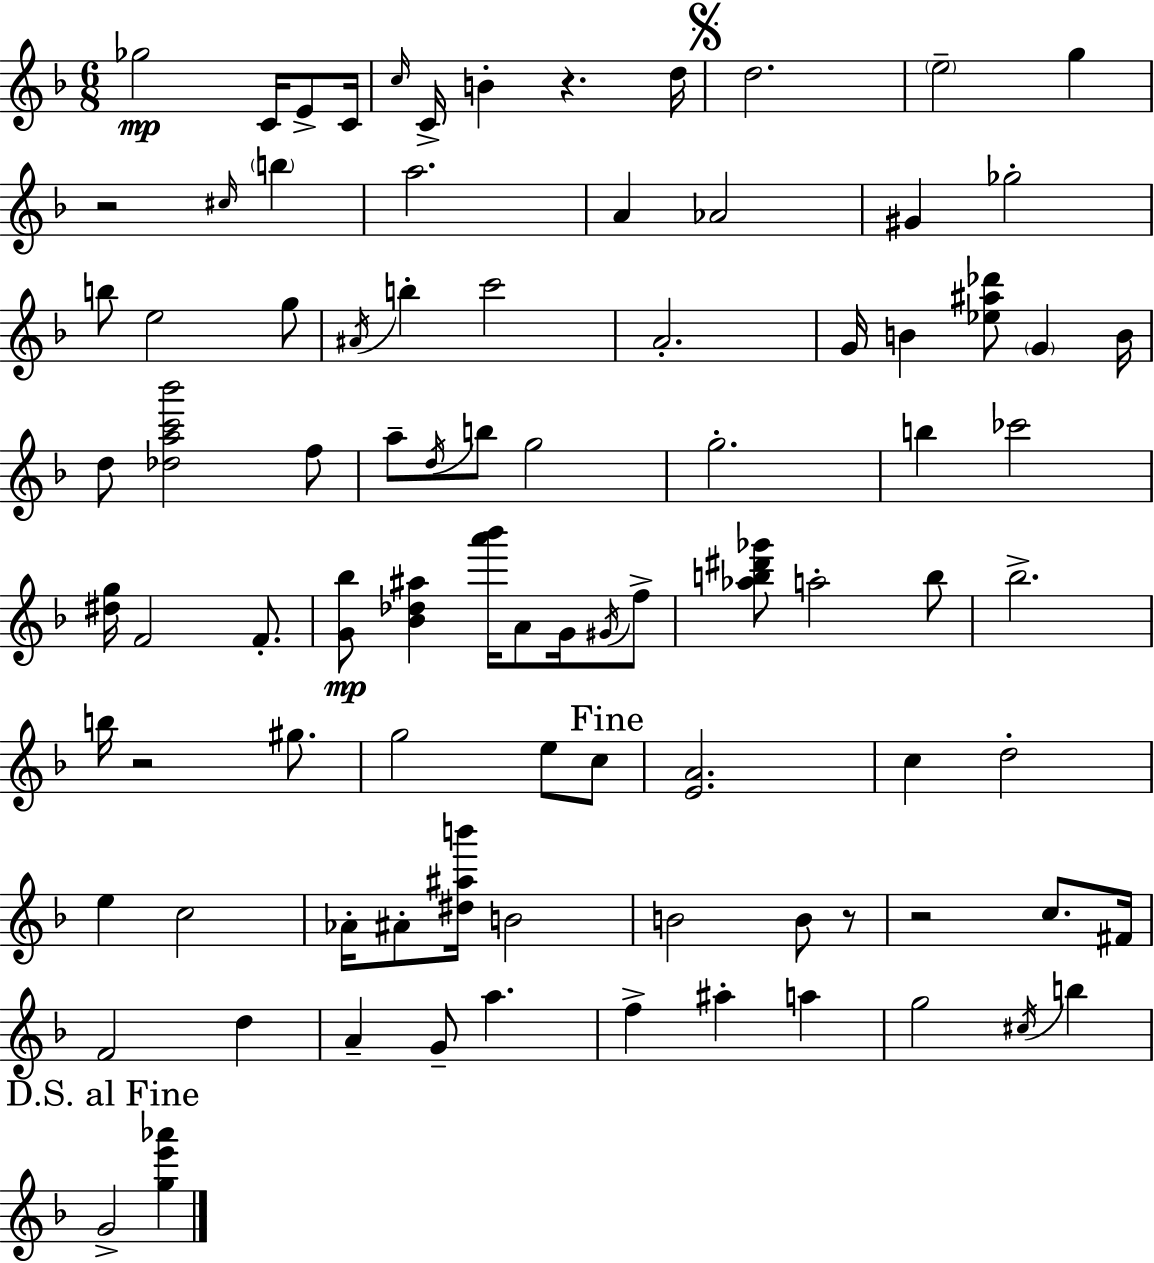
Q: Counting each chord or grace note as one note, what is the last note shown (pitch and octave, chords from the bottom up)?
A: [G5,E6,Ab6]